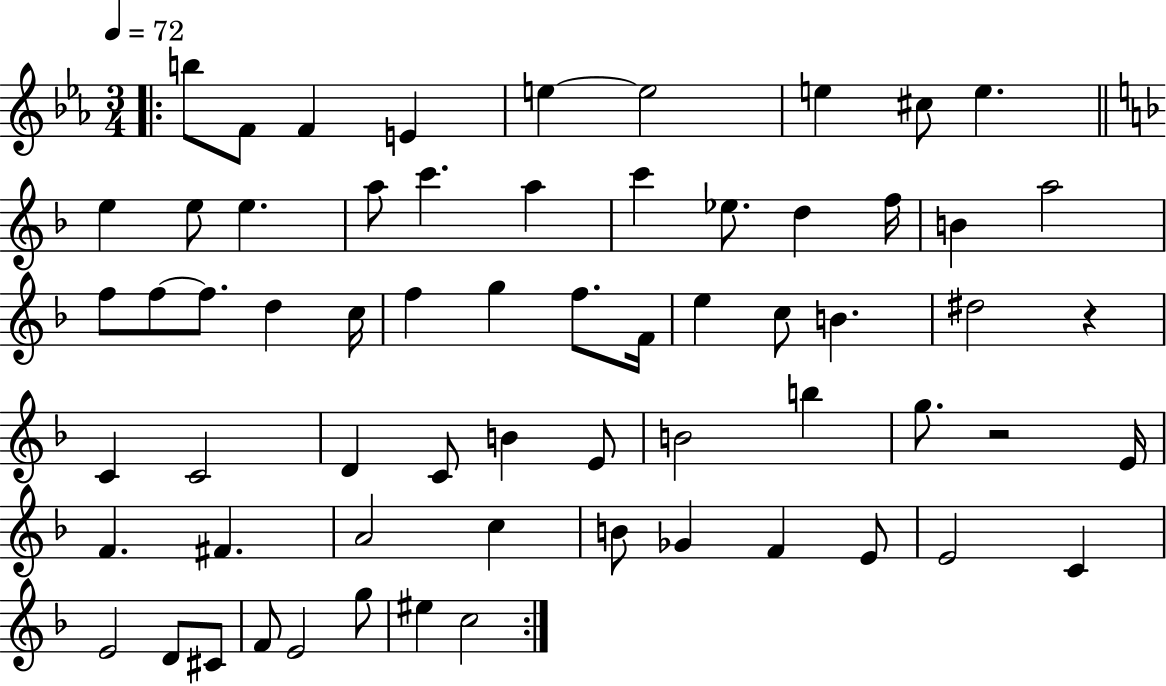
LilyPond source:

{
  \clef treble
  \numericTimeSignature
  \time 3/4
  \key ees \major
  \tempo 4 = 72
  \repeat volta 2 { \bar ".|:" b''8 f'8 f'4 e'4 | e''4~ e''2 | e''4 cis''8 e''4. | \bar "||" \break \key d \minor e''4 e''8 e''4. | a''8 c'''4. a''4 | c'''4 ees''8. d''4 f''16 | b'4 a''2 | \break f''8 f''8~ f''8. d''4 c''16 | f''4 g''4 f''8. f'16 | e''4 c''8 b'4. | dis''2 r4 | \break c'4 c'2 | d'4 c'8 b'4 e'8 | b'2 b''4 | g''8. r2 e'16 | \break f'4. fis'4. | a'2 c''4 | b'8 ges'4 f'4 e'8 | e'2 c'4 | \break e'2 d'8 cis'8 | f'8 e'2 g''8 | eis''4 c''2 | }
}